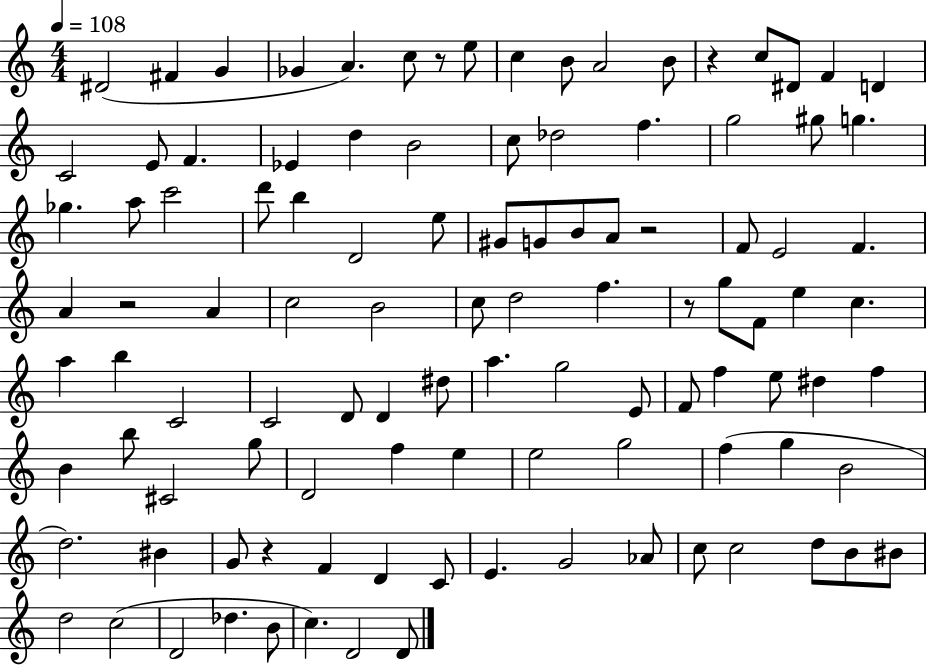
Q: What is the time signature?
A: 4/4